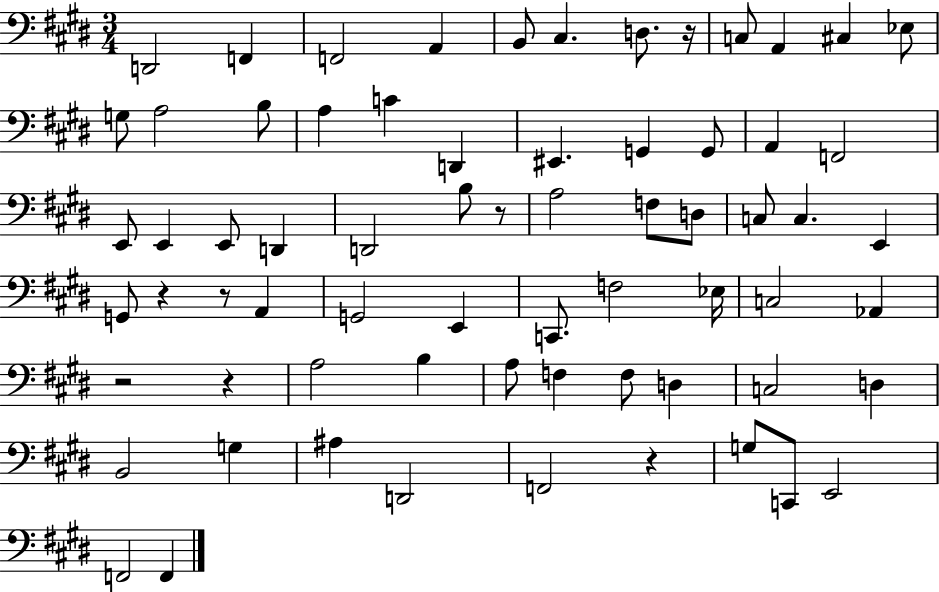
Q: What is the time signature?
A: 3/4